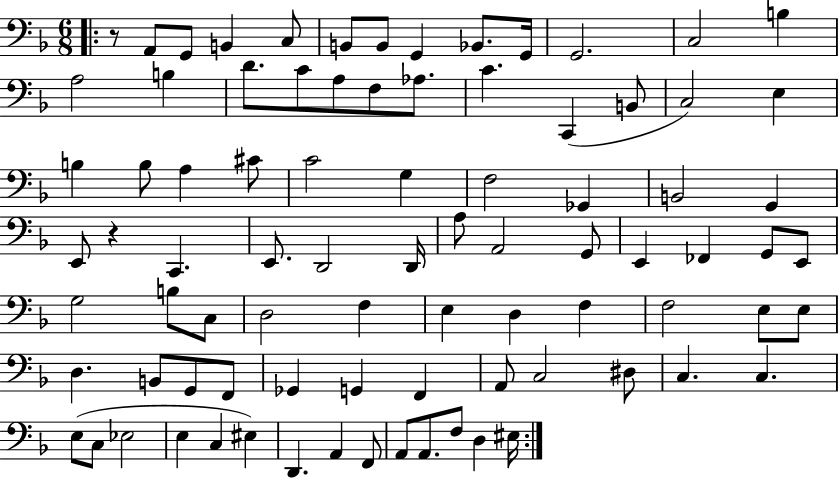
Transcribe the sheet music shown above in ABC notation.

X:1
T:
M:6/8
L:1/8
K:F clef=bass
|: z A,, G,, =B,,2 C, | =B,, =B,, G,,2 _B,,3/2 G,,/2 | G,,6 | C,4 =B,2 |
A,4 =B,2 | D3/2 C A, F, _A,3/2 | C3 (C,,2 =B,, | C,4) E,2 |
=B,2 =B, A,2 ^C | C4 G,2 | F,4 _G,,2 | =B,,4 G,,2 |
E,, z2 C,,3 | E,,3/2 D,,4 D,,/2 | A, A,,4 G,, | E,,2 _F,,2 G,, E,, |
G,4 =B, C, | D,4 F,2 | E,2 D,2 F,2 | F,4 E, E, |
D,3 =B,, G,, F,, | _G,,2 =G,,2 F,,2 | A,, C,4 ^D, | C,3 C,3 |
(E, C, _E,4 | E,2 C,2 ^E,2) | D,,3 A,,2 F,, | A,, A,,3/2 F, D,2 ^E,/2 :|